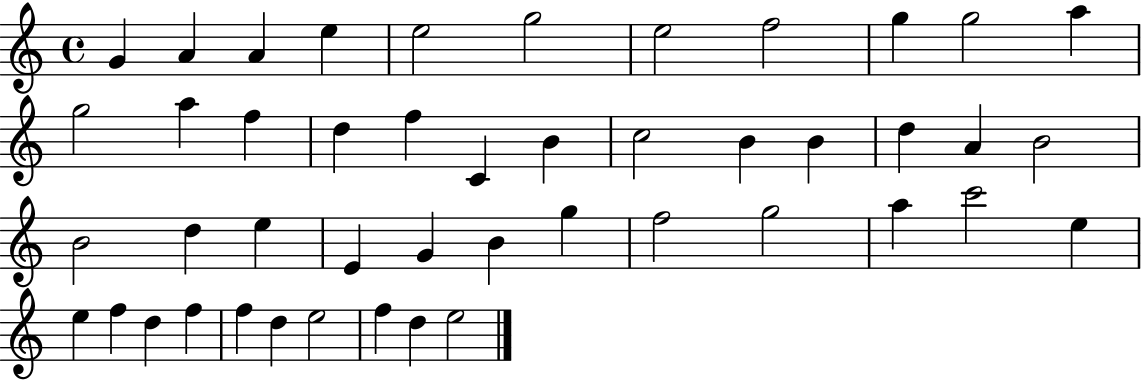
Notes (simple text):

G4/q A4/q A4/q E5/q E5/h G5/h E5/h F5/h G5/q G5/h A5/q G5/h A5/q F5/q D5/q F5/q C4/q B4/q C5/h B4/q B4/q D5/q A4/q B4/h B4/h D5/q E5/q E4/q G4/q B4/q G5/q F5/h G5/h A5/q C6/h E5/q E5/q F5/q D5/q F5/q F5/q D5/q E5/h F5/q D5/q E5/h